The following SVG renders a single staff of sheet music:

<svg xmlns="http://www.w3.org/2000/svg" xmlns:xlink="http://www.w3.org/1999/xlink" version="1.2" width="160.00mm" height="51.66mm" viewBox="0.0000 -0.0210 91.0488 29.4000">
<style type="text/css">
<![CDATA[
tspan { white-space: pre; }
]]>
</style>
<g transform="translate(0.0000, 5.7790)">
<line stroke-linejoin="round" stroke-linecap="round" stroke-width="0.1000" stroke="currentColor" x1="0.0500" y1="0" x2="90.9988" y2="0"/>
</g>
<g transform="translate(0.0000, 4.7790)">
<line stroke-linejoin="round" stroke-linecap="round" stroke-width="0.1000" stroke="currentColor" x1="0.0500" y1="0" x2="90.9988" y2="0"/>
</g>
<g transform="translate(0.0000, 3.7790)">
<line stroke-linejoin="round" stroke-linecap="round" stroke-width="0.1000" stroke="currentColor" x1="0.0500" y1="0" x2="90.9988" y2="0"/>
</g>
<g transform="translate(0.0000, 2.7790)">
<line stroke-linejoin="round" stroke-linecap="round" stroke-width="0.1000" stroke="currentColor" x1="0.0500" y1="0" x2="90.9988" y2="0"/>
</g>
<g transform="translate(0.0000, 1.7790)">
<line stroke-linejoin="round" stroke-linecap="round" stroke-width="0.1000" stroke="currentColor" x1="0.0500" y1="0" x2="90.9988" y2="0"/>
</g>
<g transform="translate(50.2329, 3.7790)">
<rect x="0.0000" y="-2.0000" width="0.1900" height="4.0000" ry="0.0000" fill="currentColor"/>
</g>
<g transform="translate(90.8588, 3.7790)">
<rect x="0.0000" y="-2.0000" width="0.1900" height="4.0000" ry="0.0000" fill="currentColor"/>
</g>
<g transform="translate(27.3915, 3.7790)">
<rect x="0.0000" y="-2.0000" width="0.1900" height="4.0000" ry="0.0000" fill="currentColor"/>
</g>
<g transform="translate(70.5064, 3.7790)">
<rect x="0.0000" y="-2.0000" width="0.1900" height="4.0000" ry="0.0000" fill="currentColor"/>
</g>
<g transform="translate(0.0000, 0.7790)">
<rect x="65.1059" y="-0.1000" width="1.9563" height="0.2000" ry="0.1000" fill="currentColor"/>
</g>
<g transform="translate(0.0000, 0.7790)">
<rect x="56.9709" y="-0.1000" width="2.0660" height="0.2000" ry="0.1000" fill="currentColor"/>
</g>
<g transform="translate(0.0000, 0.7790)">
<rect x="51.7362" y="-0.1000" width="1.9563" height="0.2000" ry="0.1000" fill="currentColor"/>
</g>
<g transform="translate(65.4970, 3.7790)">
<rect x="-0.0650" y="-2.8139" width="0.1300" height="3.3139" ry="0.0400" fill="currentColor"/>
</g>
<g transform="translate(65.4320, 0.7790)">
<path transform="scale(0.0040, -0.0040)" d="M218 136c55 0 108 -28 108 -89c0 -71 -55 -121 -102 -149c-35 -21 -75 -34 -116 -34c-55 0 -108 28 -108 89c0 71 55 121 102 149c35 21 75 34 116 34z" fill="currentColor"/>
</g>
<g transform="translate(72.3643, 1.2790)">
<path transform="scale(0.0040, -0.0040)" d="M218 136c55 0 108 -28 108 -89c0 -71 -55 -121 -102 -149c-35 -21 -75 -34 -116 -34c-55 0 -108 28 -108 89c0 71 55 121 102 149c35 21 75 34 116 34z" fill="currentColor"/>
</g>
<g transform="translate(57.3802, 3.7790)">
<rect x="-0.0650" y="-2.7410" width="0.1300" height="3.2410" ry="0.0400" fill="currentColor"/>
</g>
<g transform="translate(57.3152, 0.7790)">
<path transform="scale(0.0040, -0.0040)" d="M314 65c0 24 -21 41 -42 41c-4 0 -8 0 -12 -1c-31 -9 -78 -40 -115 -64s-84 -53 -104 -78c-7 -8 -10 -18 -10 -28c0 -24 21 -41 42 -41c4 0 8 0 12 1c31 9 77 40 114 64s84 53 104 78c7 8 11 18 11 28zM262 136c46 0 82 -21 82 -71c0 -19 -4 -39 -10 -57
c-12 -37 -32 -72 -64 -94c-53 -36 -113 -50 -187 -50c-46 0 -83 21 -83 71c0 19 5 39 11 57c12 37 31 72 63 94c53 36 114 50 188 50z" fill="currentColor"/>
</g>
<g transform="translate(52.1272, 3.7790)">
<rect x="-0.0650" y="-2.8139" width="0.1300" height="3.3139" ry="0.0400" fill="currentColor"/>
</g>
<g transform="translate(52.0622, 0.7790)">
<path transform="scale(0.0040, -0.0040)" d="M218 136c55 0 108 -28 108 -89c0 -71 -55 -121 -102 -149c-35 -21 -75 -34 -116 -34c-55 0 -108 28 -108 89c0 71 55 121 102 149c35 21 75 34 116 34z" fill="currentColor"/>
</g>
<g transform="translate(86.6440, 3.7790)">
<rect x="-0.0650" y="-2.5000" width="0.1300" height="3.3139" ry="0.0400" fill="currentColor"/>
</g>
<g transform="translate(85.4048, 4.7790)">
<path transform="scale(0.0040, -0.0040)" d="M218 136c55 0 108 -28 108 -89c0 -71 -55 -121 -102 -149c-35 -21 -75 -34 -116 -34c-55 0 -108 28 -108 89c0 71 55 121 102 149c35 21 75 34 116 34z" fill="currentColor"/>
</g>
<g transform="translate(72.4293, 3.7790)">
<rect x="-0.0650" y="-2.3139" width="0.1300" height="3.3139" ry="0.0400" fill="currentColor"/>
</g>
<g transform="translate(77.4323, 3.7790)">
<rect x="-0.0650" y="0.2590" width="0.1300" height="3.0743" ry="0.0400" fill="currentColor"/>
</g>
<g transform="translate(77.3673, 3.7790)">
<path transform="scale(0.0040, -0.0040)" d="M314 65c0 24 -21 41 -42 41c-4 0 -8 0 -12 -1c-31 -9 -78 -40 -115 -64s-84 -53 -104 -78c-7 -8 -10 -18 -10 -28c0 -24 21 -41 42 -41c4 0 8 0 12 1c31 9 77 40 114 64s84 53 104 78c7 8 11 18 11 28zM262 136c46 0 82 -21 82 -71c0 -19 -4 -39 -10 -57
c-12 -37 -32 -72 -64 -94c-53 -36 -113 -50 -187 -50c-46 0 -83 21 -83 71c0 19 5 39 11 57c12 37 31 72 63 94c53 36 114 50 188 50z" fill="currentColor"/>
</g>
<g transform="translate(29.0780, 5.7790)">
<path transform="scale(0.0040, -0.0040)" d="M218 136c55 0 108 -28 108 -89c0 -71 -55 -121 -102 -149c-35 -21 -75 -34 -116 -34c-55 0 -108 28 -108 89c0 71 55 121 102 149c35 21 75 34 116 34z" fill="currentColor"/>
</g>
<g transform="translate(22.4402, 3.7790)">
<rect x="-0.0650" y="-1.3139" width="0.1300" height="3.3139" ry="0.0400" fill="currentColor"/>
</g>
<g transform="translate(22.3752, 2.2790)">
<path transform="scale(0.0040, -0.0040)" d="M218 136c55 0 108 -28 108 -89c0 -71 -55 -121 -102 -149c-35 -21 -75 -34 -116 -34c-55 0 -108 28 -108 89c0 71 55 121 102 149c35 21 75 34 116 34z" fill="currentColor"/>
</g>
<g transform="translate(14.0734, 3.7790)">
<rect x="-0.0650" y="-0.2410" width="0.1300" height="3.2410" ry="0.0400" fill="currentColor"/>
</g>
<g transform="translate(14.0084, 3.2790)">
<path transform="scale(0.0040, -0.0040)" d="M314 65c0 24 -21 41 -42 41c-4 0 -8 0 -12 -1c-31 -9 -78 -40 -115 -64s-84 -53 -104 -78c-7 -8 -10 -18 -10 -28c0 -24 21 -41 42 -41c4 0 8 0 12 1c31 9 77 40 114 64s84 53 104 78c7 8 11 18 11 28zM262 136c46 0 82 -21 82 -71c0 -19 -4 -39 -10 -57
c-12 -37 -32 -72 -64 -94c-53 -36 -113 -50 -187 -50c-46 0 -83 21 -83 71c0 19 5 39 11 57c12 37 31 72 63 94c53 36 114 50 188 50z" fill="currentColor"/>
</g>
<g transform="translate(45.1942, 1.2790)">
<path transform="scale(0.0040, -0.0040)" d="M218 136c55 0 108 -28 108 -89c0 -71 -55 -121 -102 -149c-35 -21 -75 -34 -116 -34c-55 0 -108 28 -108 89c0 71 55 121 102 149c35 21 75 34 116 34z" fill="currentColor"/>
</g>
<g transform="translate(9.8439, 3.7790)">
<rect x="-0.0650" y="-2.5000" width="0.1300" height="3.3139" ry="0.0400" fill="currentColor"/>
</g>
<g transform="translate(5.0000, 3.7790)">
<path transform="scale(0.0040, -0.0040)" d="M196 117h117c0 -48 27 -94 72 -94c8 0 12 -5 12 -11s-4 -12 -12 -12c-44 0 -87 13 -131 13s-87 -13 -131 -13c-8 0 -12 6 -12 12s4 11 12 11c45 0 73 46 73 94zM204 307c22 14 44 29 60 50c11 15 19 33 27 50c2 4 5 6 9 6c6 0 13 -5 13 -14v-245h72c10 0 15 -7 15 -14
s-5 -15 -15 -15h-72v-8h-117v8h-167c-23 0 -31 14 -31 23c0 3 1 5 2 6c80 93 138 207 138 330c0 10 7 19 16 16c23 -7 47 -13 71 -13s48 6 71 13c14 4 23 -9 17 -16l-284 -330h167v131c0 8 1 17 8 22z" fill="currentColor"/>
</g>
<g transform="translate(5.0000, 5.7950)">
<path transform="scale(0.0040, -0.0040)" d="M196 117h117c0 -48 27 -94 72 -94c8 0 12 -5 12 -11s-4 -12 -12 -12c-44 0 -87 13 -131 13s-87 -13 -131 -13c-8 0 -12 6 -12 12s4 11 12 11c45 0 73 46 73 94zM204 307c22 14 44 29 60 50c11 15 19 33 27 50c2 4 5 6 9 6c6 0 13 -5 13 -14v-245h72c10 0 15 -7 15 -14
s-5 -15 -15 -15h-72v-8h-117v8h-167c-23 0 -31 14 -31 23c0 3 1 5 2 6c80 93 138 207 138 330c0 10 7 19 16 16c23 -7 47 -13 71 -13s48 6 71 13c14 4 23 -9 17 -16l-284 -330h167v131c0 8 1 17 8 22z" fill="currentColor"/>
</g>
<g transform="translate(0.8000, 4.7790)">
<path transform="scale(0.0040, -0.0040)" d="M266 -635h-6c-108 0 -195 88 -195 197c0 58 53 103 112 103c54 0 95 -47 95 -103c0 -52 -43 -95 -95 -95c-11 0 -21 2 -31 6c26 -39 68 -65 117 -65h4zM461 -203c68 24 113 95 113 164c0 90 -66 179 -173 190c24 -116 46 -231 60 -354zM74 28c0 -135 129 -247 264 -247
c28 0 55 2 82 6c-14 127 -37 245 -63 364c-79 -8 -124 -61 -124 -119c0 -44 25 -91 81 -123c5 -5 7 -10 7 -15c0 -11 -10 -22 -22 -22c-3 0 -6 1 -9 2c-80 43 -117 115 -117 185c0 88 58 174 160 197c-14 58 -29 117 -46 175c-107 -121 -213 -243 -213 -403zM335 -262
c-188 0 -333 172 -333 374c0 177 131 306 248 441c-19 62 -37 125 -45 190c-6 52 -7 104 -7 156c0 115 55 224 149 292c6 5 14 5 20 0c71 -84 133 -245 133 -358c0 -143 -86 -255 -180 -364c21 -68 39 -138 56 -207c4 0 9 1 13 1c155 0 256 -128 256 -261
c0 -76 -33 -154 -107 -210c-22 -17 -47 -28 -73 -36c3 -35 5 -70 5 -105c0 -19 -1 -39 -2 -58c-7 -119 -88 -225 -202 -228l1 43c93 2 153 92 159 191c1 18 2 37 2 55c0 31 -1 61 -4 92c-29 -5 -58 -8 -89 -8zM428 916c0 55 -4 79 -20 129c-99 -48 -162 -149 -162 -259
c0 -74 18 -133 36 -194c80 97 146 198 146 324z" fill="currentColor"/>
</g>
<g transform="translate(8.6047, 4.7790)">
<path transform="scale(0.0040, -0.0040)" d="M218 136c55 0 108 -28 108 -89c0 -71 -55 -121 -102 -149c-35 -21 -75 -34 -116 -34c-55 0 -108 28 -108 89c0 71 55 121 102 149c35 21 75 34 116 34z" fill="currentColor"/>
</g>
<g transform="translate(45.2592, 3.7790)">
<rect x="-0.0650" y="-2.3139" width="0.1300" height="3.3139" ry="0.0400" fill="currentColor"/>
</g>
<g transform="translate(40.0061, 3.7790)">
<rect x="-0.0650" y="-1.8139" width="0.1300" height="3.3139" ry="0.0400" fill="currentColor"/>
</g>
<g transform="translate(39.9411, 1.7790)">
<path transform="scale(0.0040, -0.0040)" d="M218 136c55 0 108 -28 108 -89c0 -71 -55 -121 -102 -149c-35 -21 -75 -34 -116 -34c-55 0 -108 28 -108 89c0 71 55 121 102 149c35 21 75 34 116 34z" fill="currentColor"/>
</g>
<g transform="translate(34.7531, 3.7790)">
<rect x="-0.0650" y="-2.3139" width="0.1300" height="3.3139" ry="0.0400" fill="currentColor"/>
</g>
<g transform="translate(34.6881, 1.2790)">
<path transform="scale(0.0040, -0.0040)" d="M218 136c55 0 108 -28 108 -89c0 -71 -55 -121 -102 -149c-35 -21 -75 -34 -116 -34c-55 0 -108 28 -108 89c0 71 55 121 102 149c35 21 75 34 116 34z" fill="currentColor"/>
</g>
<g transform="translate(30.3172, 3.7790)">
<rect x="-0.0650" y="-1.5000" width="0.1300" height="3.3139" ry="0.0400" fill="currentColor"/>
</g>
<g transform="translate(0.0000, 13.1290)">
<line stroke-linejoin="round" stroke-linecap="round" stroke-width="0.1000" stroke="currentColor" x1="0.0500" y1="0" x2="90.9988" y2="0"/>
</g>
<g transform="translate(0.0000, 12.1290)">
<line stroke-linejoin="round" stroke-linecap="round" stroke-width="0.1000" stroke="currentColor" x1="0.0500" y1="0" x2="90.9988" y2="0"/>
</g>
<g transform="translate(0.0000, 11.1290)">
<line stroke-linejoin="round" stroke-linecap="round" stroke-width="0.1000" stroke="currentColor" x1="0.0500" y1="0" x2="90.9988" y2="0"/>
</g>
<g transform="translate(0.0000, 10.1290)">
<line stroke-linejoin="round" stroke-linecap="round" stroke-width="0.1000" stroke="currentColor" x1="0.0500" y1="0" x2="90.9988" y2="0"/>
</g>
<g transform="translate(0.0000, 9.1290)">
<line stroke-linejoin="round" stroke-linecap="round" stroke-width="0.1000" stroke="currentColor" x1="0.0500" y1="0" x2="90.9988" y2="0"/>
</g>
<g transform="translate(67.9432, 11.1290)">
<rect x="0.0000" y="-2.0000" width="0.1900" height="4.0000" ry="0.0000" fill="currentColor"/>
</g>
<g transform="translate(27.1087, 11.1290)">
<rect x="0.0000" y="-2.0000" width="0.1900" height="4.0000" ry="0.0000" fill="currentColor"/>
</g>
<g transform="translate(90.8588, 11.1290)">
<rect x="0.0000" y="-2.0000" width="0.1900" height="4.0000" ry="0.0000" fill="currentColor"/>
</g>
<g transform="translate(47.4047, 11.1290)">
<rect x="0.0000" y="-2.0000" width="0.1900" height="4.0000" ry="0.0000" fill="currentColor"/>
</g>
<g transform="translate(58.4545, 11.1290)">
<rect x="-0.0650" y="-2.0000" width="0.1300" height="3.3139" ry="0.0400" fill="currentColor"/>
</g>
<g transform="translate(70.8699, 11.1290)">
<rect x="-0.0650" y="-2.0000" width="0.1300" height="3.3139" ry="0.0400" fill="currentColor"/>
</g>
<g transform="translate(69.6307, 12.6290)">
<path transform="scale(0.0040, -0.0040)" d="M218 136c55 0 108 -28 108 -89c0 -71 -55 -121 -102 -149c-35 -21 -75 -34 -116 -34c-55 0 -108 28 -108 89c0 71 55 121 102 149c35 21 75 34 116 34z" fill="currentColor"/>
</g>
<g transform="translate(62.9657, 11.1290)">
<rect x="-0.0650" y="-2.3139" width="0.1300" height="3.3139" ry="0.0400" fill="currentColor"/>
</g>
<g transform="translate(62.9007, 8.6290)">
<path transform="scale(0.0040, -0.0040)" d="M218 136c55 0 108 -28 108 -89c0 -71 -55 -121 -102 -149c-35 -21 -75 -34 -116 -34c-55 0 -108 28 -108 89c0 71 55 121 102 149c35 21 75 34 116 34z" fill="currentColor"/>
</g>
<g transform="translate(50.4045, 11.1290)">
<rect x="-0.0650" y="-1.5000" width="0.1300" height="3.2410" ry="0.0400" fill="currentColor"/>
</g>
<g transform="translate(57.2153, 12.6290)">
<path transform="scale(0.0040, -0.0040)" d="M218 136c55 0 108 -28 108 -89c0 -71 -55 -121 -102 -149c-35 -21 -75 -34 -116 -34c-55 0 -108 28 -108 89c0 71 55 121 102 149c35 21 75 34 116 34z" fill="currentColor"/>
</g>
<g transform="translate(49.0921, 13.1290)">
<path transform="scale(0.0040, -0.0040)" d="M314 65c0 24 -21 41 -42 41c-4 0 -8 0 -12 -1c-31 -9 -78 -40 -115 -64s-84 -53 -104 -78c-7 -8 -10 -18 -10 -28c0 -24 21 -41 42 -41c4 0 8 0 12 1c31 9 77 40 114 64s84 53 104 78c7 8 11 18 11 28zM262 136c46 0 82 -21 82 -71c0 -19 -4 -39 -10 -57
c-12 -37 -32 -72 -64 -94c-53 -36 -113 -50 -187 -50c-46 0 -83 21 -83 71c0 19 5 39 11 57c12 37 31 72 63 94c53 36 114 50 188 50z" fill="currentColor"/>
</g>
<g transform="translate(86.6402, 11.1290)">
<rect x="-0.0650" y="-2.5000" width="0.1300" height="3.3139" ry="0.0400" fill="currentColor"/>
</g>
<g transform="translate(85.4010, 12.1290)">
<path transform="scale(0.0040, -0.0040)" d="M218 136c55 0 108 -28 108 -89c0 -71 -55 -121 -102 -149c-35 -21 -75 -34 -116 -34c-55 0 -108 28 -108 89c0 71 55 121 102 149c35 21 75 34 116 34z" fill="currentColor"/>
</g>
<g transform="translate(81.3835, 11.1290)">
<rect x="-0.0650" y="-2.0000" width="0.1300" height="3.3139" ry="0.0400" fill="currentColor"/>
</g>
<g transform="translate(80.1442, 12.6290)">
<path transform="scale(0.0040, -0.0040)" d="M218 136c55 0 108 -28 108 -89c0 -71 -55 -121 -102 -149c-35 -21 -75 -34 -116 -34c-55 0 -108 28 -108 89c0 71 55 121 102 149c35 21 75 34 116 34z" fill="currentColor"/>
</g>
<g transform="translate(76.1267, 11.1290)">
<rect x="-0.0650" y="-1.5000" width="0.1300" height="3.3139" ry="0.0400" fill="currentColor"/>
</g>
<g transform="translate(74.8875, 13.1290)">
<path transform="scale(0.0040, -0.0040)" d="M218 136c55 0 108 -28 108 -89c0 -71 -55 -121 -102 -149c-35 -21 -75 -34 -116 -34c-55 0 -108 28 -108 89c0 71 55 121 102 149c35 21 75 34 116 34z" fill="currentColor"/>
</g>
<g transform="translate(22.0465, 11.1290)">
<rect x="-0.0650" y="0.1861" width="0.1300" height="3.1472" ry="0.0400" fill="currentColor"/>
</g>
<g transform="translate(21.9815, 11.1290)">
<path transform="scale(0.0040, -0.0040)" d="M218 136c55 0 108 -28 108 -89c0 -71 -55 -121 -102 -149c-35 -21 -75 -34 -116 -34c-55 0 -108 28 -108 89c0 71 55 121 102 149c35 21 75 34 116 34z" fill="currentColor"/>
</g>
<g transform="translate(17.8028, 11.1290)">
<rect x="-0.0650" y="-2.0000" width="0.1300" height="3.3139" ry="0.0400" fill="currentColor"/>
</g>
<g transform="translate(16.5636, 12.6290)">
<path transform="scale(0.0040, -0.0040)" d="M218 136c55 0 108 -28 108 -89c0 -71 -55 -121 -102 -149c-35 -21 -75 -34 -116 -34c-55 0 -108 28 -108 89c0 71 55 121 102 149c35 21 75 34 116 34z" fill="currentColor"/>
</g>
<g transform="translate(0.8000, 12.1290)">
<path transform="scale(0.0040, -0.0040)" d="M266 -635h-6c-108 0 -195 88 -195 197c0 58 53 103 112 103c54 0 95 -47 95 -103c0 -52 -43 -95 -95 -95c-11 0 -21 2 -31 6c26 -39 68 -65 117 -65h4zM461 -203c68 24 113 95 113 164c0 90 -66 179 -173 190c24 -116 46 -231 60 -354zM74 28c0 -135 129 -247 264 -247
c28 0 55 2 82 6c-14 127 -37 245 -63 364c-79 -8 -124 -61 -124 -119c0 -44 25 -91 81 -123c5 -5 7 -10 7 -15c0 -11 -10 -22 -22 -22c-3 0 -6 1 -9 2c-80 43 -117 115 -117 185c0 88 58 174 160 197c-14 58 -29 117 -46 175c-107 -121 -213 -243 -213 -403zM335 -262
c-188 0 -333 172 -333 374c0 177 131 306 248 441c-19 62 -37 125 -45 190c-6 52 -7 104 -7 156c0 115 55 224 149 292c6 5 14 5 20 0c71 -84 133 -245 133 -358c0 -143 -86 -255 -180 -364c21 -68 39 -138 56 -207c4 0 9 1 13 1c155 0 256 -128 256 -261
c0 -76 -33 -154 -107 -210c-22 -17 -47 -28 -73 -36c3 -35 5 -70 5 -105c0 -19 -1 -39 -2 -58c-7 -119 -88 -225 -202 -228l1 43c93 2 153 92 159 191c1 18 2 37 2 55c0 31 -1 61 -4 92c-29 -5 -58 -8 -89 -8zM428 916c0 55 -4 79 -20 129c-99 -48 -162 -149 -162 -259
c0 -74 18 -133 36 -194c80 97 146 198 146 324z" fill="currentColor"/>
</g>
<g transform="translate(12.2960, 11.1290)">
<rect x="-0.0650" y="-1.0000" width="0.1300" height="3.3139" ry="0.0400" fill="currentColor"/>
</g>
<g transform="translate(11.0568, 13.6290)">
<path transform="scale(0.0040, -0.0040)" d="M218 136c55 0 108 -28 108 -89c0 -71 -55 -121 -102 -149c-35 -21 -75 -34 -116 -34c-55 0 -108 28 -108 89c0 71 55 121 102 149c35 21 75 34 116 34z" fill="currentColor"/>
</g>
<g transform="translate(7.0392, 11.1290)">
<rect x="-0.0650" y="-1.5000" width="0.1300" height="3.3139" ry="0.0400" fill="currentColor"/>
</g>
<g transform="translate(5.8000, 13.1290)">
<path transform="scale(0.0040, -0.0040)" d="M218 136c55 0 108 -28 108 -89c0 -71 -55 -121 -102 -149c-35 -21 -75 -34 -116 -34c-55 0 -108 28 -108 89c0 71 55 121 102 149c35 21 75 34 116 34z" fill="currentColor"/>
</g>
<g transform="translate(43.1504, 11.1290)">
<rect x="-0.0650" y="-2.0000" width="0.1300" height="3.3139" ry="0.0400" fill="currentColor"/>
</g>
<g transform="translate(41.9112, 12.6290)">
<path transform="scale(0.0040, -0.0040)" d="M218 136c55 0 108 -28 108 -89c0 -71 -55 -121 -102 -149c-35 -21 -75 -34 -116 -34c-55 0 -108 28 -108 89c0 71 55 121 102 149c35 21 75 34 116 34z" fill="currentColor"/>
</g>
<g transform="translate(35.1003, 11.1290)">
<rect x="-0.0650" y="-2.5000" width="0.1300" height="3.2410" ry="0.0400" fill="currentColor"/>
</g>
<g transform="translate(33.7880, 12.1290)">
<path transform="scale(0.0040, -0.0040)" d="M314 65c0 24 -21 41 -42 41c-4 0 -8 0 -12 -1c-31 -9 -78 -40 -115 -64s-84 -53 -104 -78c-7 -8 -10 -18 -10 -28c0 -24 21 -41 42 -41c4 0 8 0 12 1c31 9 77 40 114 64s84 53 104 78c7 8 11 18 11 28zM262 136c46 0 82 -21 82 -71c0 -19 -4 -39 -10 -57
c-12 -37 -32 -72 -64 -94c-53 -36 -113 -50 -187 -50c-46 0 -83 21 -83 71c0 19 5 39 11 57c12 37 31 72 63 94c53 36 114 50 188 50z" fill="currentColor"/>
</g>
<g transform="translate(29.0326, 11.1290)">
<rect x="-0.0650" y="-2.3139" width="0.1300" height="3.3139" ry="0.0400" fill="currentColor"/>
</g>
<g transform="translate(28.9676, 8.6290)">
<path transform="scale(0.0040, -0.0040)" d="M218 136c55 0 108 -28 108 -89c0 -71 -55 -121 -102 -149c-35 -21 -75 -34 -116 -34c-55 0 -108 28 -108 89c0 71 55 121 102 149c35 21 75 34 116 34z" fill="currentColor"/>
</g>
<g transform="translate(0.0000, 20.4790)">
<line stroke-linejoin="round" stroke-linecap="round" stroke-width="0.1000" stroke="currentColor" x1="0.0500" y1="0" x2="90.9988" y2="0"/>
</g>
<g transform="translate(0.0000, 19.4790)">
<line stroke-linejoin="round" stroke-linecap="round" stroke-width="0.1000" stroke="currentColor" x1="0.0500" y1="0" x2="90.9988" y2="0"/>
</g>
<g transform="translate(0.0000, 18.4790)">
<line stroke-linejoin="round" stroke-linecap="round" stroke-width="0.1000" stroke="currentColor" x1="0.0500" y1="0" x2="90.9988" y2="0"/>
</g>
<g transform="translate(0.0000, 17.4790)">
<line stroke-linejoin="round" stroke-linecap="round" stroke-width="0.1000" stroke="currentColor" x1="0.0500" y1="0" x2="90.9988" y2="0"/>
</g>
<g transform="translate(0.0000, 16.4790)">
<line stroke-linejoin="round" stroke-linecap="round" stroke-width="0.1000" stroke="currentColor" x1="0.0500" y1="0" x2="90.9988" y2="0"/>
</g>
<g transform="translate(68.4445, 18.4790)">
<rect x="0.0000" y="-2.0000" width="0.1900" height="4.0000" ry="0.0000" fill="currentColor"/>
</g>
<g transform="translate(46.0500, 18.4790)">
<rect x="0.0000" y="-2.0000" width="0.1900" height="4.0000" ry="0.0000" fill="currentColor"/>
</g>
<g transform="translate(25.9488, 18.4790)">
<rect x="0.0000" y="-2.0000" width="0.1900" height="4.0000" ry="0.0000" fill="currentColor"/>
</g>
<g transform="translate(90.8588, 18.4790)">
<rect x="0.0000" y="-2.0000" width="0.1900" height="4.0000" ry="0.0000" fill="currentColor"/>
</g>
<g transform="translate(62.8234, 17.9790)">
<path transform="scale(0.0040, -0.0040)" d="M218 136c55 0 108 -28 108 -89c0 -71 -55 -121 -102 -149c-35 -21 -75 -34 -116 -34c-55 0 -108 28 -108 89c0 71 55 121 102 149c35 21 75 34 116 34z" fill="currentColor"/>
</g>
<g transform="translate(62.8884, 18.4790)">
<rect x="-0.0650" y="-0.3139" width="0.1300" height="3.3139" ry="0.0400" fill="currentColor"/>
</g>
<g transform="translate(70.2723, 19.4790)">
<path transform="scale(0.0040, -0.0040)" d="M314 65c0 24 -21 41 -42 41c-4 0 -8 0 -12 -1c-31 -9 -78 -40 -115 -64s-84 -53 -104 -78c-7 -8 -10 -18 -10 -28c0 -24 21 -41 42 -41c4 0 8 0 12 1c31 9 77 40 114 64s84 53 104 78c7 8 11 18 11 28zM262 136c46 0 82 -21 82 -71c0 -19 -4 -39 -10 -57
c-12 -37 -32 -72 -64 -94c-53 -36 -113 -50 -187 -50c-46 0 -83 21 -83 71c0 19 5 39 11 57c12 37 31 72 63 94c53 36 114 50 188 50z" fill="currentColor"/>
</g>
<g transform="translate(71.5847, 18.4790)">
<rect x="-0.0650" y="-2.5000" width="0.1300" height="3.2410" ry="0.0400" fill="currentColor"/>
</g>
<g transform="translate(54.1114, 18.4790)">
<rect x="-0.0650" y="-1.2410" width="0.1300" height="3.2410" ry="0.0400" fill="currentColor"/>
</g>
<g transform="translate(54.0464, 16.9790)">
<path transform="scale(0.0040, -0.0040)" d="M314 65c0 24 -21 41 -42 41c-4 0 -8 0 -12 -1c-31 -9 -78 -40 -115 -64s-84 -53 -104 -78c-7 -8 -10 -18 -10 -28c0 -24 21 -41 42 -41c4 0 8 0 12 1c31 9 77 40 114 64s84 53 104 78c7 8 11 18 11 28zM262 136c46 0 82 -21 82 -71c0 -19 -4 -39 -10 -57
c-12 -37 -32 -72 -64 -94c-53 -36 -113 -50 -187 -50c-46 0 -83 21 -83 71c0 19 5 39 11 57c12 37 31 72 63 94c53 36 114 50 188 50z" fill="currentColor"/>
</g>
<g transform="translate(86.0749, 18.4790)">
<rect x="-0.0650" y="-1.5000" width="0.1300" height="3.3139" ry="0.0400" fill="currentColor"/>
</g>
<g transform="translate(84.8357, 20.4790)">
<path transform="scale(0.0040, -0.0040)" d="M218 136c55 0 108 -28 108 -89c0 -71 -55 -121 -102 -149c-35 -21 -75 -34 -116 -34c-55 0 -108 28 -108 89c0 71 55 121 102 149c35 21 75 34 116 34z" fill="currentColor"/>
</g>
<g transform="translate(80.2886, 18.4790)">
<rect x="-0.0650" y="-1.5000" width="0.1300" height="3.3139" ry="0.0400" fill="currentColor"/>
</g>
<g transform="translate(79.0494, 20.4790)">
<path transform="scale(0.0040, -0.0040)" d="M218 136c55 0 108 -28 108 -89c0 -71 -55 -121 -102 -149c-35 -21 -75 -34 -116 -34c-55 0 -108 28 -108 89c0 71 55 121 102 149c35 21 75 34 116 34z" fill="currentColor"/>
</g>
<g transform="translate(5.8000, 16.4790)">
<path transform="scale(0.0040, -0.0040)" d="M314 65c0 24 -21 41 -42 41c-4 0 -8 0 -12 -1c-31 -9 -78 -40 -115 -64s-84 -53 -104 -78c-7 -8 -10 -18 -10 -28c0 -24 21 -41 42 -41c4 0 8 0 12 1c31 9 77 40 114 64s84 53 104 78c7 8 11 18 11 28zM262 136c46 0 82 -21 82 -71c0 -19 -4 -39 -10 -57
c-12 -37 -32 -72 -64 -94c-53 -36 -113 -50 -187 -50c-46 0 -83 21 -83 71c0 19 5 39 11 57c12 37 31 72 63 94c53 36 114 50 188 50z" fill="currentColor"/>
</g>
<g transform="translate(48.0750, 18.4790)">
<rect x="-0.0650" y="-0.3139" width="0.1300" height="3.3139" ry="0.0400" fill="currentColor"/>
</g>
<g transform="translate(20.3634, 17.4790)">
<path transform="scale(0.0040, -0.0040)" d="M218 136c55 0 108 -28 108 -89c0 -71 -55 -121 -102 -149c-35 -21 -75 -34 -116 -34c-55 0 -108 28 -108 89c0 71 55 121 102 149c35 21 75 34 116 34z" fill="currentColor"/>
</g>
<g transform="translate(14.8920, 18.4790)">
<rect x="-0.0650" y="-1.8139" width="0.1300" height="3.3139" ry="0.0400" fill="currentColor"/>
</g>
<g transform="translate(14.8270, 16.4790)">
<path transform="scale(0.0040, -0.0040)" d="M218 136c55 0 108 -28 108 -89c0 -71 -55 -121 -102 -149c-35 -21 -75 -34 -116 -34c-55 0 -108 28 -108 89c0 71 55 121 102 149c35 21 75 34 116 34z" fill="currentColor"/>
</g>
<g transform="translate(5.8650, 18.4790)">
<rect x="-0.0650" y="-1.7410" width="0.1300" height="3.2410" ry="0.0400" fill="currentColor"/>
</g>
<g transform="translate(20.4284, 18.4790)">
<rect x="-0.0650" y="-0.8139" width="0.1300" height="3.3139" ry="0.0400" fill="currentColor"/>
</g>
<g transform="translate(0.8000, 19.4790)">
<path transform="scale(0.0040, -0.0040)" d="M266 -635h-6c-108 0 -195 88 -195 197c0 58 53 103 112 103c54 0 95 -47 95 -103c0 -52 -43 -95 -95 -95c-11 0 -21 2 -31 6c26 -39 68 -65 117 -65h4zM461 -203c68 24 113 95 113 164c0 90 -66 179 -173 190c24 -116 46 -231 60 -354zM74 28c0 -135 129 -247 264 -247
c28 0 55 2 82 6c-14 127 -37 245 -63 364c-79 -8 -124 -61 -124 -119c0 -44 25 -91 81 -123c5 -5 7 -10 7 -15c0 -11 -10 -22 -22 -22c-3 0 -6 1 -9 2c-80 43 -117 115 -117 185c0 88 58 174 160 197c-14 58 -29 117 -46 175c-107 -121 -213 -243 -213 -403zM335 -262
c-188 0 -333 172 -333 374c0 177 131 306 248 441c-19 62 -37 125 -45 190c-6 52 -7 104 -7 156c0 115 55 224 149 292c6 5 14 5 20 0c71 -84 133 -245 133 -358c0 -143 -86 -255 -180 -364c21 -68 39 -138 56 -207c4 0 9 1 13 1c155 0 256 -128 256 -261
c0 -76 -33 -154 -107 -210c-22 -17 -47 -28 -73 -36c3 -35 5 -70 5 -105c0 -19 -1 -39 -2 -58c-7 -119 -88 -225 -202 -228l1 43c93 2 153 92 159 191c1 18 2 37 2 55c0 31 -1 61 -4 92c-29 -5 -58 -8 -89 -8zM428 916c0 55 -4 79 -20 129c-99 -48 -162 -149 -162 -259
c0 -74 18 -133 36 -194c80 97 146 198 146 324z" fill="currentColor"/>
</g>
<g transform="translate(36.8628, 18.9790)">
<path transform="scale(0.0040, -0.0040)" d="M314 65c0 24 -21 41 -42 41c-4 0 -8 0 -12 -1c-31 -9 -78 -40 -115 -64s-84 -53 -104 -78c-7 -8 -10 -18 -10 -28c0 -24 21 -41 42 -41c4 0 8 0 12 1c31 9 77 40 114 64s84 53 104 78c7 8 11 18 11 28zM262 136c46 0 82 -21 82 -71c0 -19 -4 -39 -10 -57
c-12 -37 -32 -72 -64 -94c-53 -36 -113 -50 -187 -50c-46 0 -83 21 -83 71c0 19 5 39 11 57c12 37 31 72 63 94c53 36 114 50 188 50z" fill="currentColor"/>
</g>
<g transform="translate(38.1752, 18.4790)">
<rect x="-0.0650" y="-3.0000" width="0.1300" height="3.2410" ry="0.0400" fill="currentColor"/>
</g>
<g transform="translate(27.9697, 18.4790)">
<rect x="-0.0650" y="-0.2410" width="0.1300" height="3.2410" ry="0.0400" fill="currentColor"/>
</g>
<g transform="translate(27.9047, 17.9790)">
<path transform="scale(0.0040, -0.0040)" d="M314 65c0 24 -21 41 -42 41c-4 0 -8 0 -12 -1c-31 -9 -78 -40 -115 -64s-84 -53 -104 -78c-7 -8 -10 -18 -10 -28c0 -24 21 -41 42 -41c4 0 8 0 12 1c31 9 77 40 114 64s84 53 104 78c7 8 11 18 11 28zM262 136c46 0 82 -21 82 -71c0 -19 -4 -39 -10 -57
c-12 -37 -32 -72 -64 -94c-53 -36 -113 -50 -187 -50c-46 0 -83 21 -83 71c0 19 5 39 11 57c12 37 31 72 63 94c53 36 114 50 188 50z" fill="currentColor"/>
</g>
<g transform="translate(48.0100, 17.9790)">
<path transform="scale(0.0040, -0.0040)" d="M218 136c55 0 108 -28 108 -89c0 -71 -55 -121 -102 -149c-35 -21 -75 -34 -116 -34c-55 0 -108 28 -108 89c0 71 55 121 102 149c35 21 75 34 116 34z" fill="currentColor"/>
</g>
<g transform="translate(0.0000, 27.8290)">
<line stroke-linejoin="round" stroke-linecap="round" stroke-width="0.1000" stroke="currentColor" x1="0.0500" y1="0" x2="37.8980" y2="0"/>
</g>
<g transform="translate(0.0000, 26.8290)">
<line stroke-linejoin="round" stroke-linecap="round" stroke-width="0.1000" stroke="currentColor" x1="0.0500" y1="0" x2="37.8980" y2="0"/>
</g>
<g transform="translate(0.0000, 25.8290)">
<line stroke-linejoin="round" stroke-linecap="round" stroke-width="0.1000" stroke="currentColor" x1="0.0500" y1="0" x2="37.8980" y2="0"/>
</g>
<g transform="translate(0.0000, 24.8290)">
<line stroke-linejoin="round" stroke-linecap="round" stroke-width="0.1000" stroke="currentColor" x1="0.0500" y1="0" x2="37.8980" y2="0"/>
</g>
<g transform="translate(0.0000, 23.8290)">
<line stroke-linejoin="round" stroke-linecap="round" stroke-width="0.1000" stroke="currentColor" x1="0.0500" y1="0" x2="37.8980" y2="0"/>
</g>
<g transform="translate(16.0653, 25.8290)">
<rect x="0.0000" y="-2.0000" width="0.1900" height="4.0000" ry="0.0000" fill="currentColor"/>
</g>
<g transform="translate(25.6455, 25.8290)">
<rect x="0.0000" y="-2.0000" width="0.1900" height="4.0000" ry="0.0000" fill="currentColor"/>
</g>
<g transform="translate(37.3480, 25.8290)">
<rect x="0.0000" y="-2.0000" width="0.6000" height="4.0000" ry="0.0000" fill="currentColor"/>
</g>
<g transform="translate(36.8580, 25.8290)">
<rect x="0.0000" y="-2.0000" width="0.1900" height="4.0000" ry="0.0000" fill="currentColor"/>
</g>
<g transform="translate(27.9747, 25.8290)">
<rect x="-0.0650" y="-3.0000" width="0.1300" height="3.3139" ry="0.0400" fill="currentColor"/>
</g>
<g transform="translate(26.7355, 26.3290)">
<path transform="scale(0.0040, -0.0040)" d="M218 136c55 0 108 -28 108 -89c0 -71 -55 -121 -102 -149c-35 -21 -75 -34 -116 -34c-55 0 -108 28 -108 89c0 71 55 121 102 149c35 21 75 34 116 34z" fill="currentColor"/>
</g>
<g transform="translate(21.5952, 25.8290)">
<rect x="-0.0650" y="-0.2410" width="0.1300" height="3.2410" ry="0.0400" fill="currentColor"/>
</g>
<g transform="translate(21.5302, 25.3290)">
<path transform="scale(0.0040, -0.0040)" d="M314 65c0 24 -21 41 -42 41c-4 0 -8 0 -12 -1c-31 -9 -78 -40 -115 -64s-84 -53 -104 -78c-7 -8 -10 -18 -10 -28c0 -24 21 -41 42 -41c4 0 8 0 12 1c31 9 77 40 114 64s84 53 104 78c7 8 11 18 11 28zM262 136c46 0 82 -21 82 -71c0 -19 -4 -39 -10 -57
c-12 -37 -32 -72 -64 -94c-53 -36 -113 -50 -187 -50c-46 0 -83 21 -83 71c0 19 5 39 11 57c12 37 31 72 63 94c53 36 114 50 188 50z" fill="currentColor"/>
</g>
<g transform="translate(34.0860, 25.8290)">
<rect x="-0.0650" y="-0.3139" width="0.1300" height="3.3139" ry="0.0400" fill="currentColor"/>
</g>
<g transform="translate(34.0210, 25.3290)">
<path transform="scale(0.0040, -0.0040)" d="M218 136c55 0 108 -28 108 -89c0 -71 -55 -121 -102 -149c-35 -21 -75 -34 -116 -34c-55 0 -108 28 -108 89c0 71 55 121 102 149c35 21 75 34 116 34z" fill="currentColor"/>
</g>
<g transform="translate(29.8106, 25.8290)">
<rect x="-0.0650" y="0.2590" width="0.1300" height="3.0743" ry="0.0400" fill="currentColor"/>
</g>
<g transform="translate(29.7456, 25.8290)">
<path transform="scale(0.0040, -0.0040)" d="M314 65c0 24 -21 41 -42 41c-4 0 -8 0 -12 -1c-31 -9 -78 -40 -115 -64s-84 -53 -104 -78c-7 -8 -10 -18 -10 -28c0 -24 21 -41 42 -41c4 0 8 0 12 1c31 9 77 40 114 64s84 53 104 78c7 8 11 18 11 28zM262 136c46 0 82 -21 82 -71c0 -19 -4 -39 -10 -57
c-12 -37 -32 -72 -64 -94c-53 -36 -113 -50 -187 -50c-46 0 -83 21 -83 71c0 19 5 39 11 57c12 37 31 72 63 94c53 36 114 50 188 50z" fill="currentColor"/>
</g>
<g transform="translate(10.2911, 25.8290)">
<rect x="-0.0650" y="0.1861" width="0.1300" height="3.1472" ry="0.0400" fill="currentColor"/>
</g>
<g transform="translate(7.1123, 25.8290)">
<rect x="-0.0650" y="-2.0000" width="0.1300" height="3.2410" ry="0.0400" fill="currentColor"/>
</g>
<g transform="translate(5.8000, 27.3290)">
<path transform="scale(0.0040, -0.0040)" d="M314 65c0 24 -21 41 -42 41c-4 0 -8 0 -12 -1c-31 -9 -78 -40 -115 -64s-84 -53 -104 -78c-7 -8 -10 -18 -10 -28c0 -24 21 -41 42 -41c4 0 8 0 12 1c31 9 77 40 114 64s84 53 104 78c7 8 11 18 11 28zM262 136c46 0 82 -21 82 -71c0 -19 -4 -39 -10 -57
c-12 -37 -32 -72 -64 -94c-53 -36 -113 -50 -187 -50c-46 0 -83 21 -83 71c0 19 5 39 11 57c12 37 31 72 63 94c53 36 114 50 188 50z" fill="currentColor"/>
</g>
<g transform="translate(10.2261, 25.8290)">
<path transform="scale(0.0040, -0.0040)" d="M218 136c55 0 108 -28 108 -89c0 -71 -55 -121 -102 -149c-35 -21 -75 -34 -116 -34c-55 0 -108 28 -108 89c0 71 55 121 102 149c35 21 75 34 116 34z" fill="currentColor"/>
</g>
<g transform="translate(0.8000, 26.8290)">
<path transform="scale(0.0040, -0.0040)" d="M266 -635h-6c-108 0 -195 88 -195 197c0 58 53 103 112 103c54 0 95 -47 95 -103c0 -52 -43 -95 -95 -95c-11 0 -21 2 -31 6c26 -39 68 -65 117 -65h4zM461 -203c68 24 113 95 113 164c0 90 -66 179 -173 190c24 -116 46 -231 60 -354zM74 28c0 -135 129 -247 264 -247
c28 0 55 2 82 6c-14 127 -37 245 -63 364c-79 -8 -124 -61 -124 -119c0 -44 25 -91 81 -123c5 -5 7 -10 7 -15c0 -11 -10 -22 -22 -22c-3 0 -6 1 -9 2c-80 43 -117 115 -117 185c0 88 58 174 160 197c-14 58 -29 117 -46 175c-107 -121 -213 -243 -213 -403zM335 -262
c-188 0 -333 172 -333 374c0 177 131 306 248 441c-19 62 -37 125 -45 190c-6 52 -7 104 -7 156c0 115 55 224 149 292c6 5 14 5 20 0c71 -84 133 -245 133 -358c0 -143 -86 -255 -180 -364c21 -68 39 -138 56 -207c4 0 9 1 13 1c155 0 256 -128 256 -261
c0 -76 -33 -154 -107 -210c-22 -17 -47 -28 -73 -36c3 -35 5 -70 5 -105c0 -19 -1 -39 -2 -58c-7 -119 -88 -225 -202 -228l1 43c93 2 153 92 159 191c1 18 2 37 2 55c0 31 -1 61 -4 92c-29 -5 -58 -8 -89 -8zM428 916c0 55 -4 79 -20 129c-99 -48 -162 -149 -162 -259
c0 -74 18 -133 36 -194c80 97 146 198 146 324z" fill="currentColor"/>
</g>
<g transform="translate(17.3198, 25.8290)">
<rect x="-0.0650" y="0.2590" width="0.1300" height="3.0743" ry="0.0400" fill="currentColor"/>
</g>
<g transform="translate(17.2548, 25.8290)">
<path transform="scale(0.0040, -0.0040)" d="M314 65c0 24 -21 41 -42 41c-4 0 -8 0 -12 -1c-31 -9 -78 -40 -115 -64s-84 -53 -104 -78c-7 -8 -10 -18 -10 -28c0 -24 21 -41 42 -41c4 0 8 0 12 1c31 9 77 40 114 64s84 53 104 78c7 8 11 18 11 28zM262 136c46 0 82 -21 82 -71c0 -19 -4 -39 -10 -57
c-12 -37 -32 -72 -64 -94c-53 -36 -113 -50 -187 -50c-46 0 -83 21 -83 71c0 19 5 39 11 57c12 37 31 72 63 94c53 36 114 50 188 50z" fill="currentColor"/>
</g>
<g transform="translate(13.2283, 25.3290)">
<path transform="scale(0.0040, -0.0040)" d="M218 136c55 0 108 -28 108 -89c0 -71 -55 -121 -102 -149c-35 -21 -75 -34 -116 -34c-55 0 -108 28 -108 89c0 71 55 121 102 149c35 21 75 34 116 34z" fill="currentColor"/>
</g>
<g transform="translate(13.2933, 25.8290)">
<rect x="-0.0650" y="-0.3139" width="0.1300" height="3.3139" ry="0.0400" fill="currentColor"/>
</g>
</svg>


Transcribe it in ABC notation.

X:1
T:
M:4/4
L:1/8
K:C
G2 c4 e2 | E2 g2 f2 g2 | a2 a4 a2 | g2 B4 G2 |
E2 D2 F2 B2 | g2 G4 F2 | E4 F2 g2 | F2 E2 F2 G2 |
f4 f2 d2 | c4 A4 | c2 e4 c2 | G4 E2 E2 |
F4 B2 c2 | B4 c4 | A2 B4 c2 |]